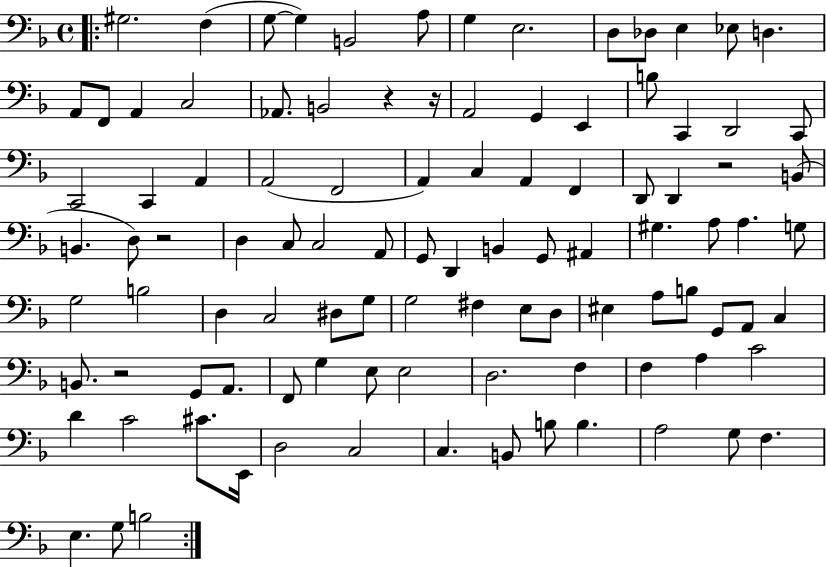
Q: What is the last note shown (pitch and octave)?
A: B3